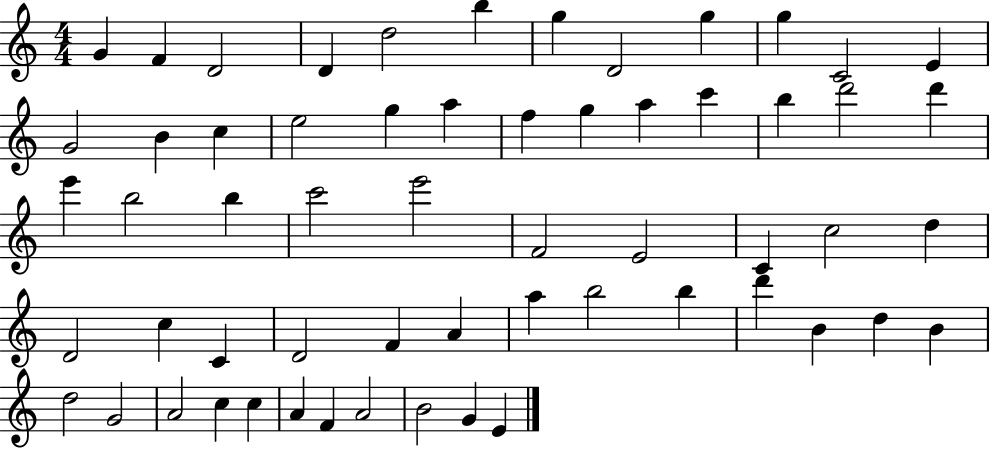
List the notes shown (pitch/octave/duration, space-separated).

G4/q F4/q D4/h D4/q D5/h B5/q G5/q D4/h G5/q G5/q C4/h E4/q G4/h B4/q C5/q E5/h G5/q A5/q F5/q G5/q A5/q C6/q B5/q D6/h D6/q E6/q B5/h B5/q C6/h E6/h F4/h E4/h C4/q C5/h D5/q D4/h C5/q C4/q D4/h F4/q A4/q A5/q B5/h B5/q D6/q B4/q D5/q B4/q D5/h G4/h A4/h C5/q C5/q A4/q F4/q A4/h B4/h G4/q E4/q